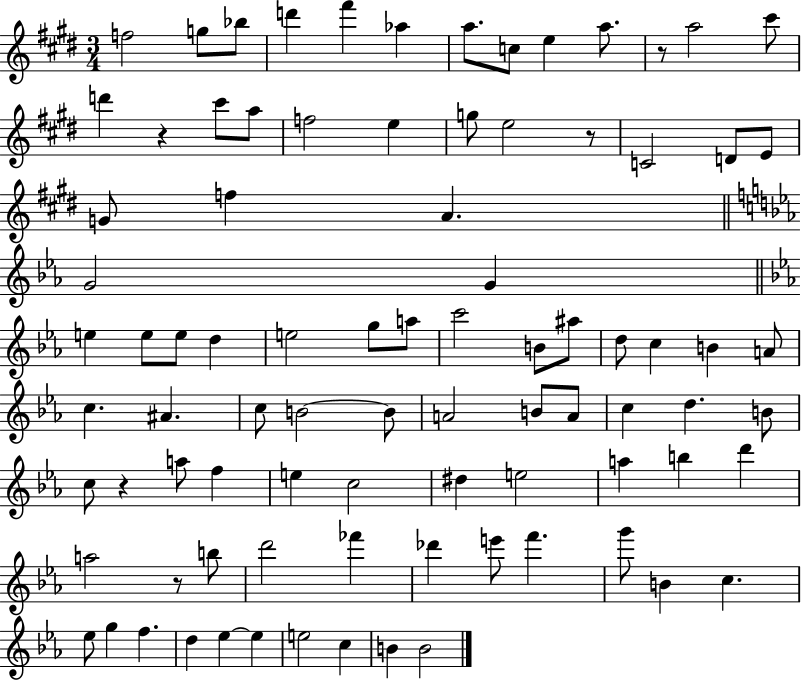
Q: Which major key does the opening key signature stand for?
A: E major